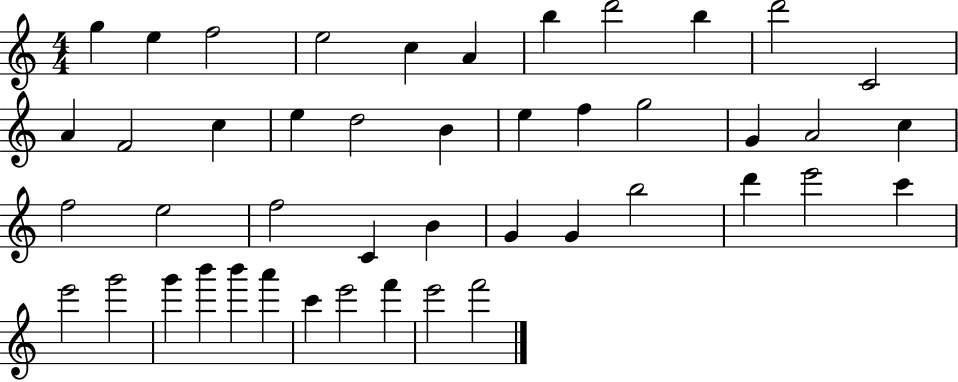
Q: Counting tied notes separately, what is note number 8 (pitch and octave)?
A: D6